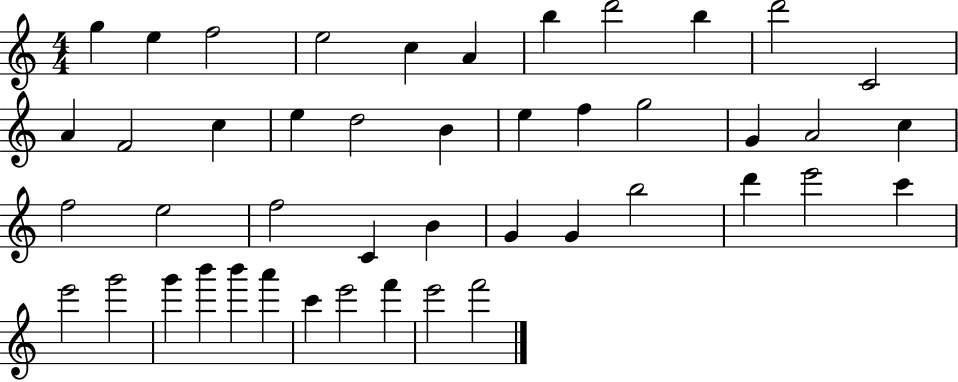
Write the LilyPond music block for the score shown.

{
  \clef treble
  \numericTimeSignature
  \time 4/4
  \key c \major
  g''4 e''4 f''2 | e''2 c''4 a'4 | b''4 d'''2 b''4 | d'''2 c'2 | \break a'4 f'2 c''4 | e''4 d''2 b'4 | e''4 f''4 g''2 | g'4 a'2 c''4 | \break f''2 e''2 | f''2 c'4 b'4 | g'4 g'4 b''2 | d'''4 e'''2 c'''4 | \break e'''2 g'''2 | g'''4 b'''4 b'''4 a'''4 | c'''4 e'''2 f'''4 | e'''2 f'''2 | \break \bar "|."
}